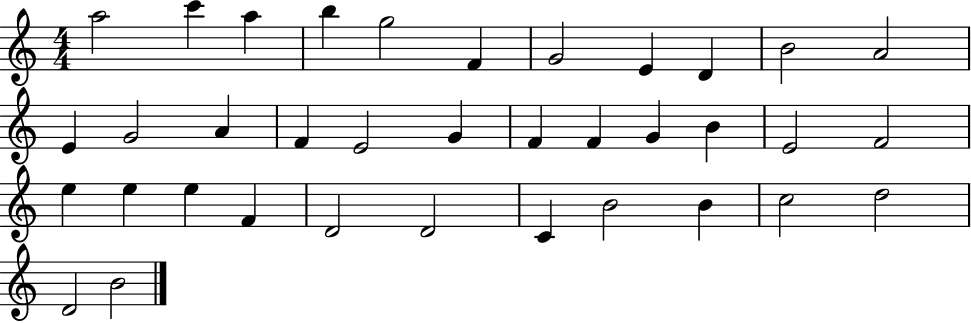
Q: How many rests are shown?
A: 0